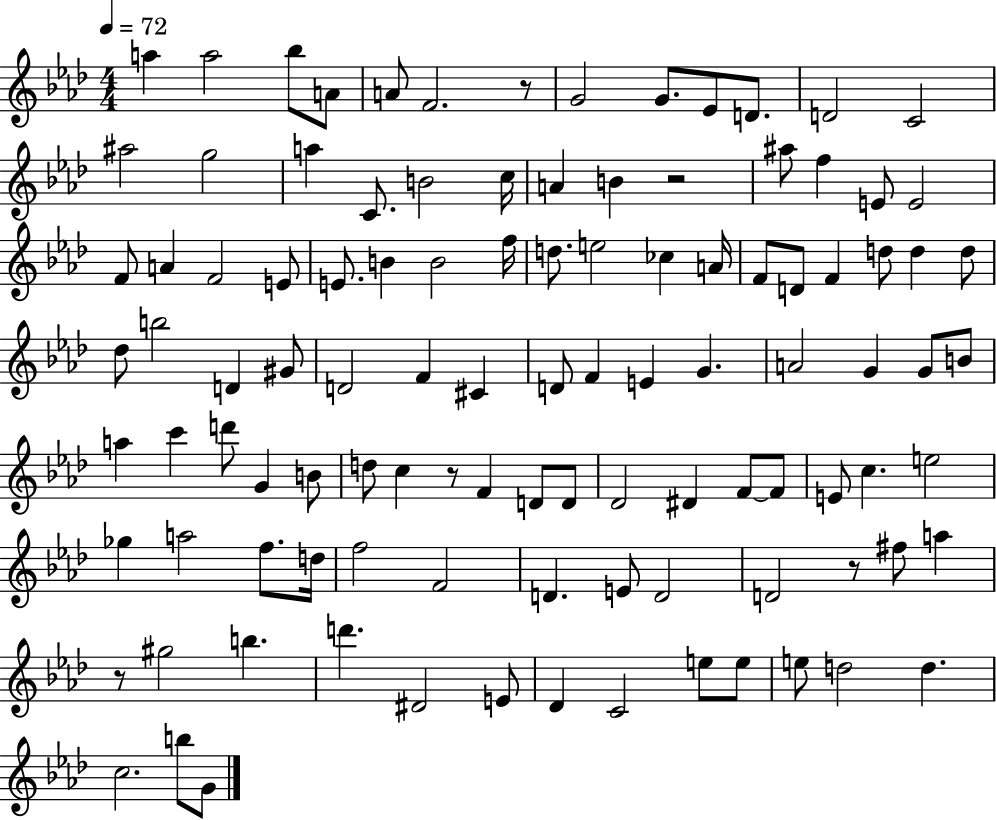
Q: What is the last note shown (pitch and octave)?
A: G4